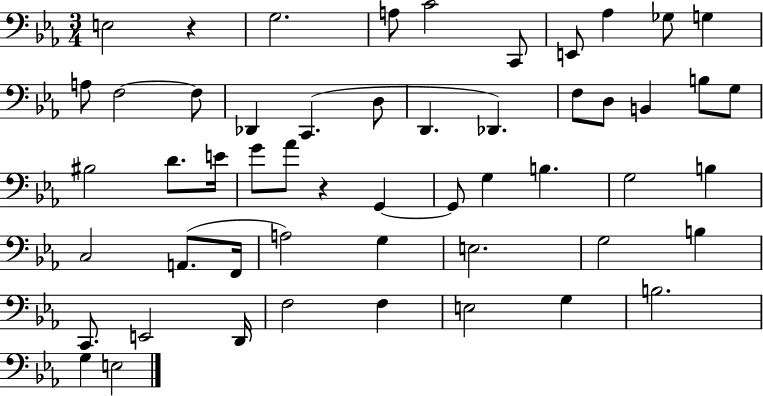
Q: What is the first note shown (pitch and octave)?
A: E3